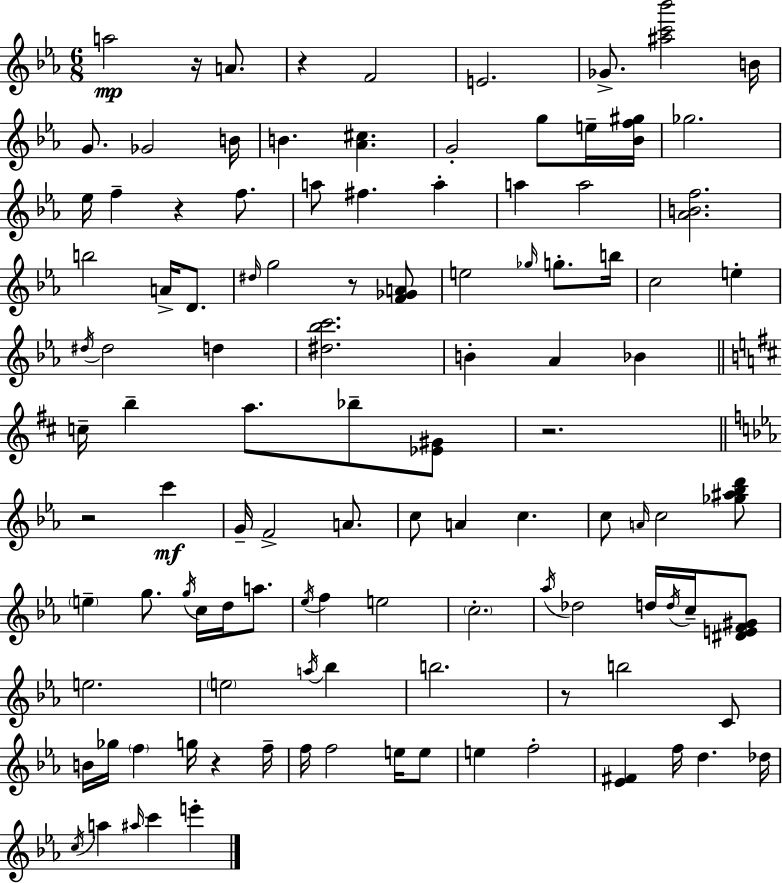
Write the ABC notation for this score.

X:1
T:
M:6/8
L:1/8
K:Eb
!mp!=a4 z/2 =A3/2 | z2 F4 | =E6 | !accent!_G3/2 [^ac'b']4 =B/2 |
G3/2 _G4 =B/2 | =B3 [A^c]3 | .G4 g !tenuto!=e/2 [Bf^g]/2 | _g6 |
e/2 !tenuto!f2 z2 f3/2 | =a ^f3 .=a2 | =a2 =a4 | [A=Bf]6 |
=b4 !accent!=A/2 D3/2 | {^d/2} g4 z [F_G=A] | =e4 {_g/2} .=g3/2 =b/2 | c4 .=e2 |
{/^d/2} ^d4 =d2 | [^dbc']6 | .=B2 A2 _B2 ||
K:D
!tenuto!=c/2 !tenuto!b2 a3/2 !tenuto!_b [_E^G] | z6 ||
K:Eb
z4 !mf!c'2 | !tenuto!G/2 !accent!F4 =A3/2 | c =A2 c3 | c {=A/2} c4 [_g^abd'] |
!tenuto!=e2 g3/2 {/g/2} c/2 d/2 =a3/2 | {/e/2} f2 =e4 | .c6 | {/a/2} _d4 =d/2 {/=d/2} !tenuto!c/2 [^D=EF^G] |
=e6 | =e4 {/=a/2} b2 | =b6 | z =b4 C |
=B/2 _g/2 f2 =g/2 z2 !tenuto!f/2 | f/2 f4 =e/2 =e | =e2 .f4 | [E^F]2 =f/2 d3 _d/2 |
{/c/2} =a2 {^a/2} c'2 .=e'2 |]